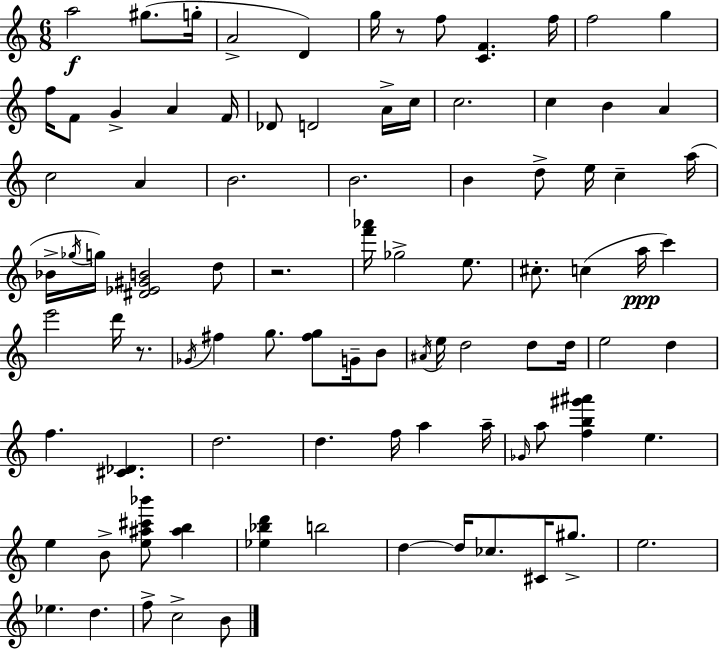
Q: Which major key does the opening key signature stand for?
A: C major